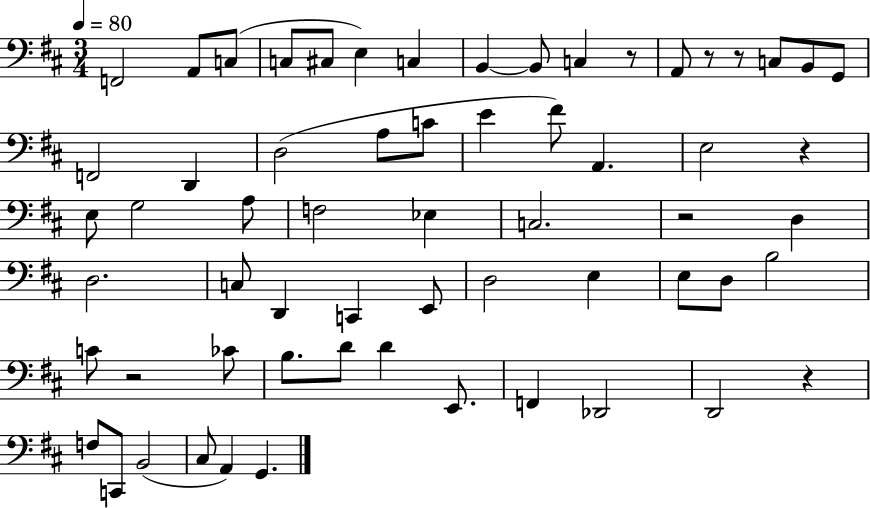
X:1
T:
M:3/4
L:1/8
Q:1/4=80
K:D clef=bass
=F,,4 A,, (=C, | =C, ^C, E,2) =C,2 | B,,2- B,, =C,2 z | A,, z z =C, B,, G,, |
=F,,4 D,,2 | (D,4 A, =C | E2 F) A,,3 | E,4 z2 |
E, G,4 A, | =F,4 _E,2 | =C,6 | z4 D,2 |
D,6 | =C, D,,2 =C,,2 E,, | D,4 E,2 | E, D, B,4 |
=C z4 _C | B,3/2 D D2 E,,3/2 | =F,,2 _D,,4 | D,,4 z2 |
=F, =C,, (B,,4 | C, A,,2) G,,3 |]